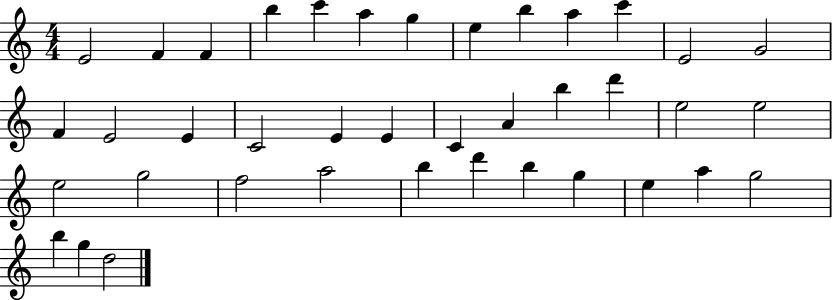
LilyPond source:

{
  \clef treble
  \numericTimeSignature
  \time 4/4
  \key c \major
  e'2 f'4 f'4 | b''4 c'''4 a''4 g''4 | e''4 b''4 a''4 c'''4 | e'2 g'2 | \break f'4 e'2 e'4 | c'2 e'4 e'4 | c'4 a'4 b''4 d'''4 | e''2 e''2 | \break e''2 g''2 | f''2 a''2 | b''4 d'''4 b''4 g''4 | e''4 a''4 g''2 | \break b''4 g''4 d''2 | \bar "|."
}